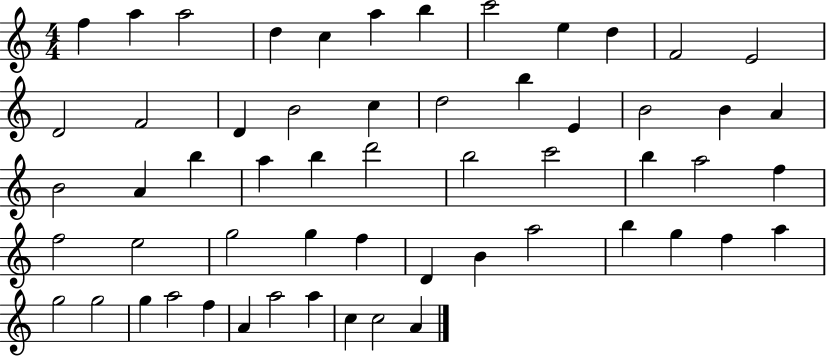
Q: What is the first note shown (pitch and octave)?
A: F5